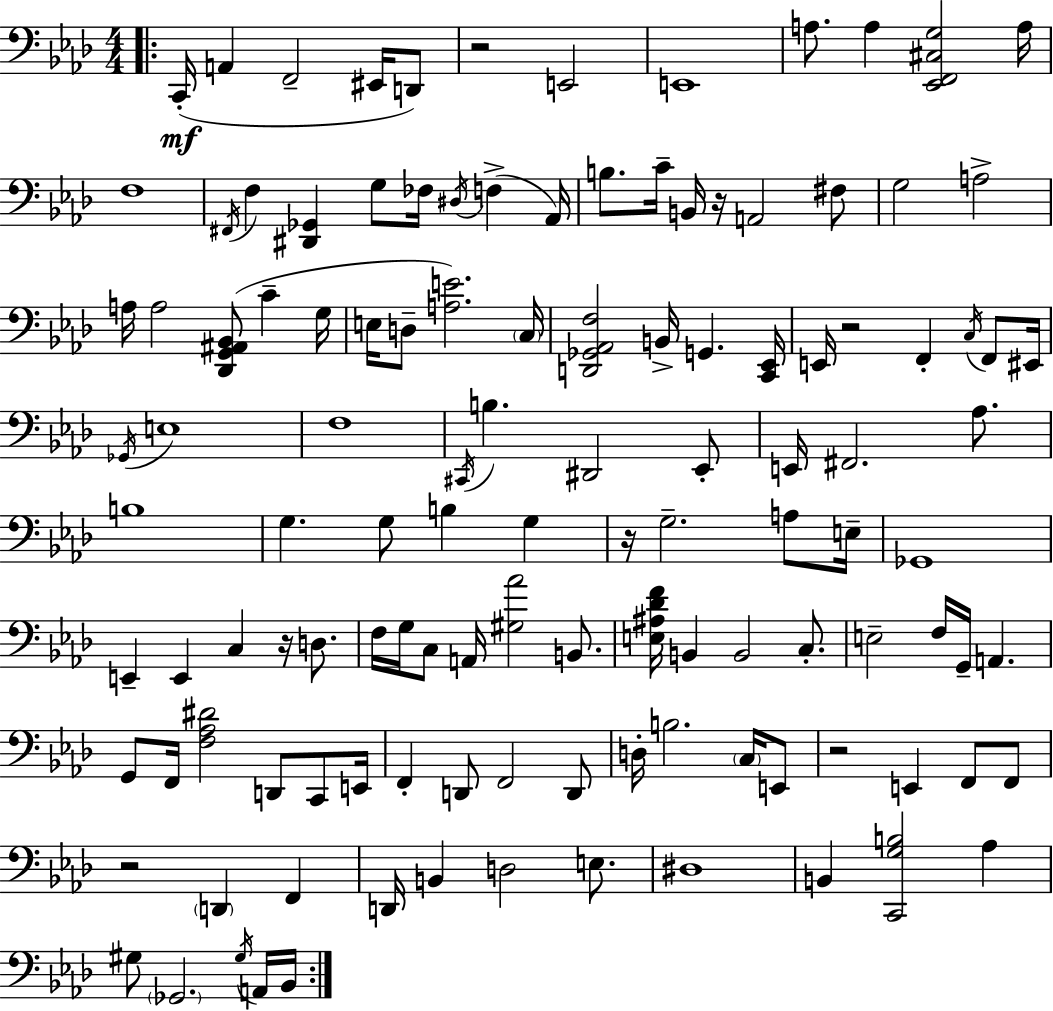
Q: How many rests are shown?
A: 7